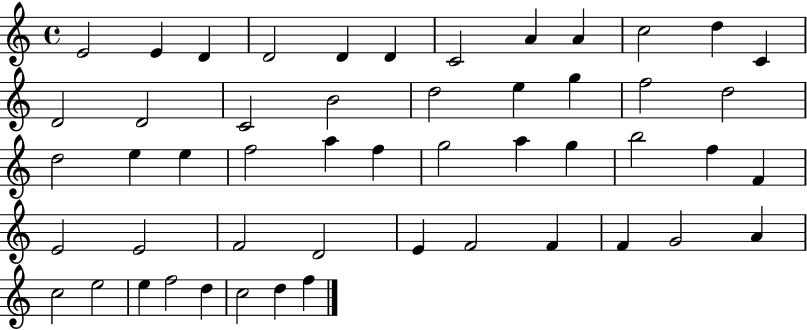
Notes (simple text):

E4/h E4/q D4/q D4/h D4/q D4/q C4/h A4/q A4/q C5/h D5/q C4/q D4/h D4/h C4/h B4/h D5/h E5/q G5/q F5/h D5/h D5/h E5/q E5/q F5/h A5/q F5/q G5/h A5/q G5/q B5/h F5/q F4/q E4/h E4/h F4/h D4/h E4/q F4/h F4/q F4/q G4/h A4/q C5/h E5/h E5/q F5/h D5/q C5/h D5/q F5/q